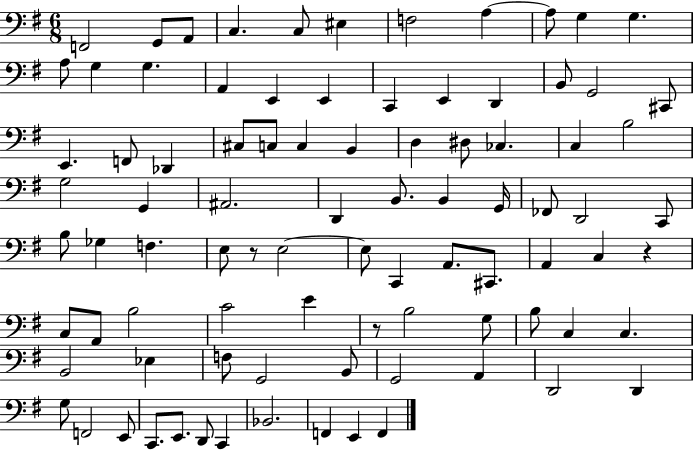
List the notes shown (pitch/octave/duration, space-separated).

F2/h G2/e A2/e C3/q. C3/e E#3/q F3/h A3/q A3/e G3/q G3/q. A3/e G3/q G3/q. A2/q E2/q E2/q C2/q E2/q D2/q B2/e G2/h C#2/e E2/q. F2/e Db2/q C#3/e C3/e C3/q B2/q D3/q D#3/e Cb3/q. C3/q B3/h G3/h G2/q A#2/h. D2/q B2/e. B2/q G2/s Fb2/e D2/h C2/e B3/e Gb3/q F3/q. E3/e R/e E3/h E3/e C2/q A2/e. C#2/e. A2/q C3/q R/q C3/e A2/e B3/h C4/h E4/q R/e B3/h G3/e B3/e C3/q C3/q. B2/h Eb3/q F3/e G2/h B2/e G2/h A2/q D2/h D2/q G3/e F2/h E2/e C2/e. E2/e. D2/e C2/q Bb2/h. F2/q E2/q F2/q